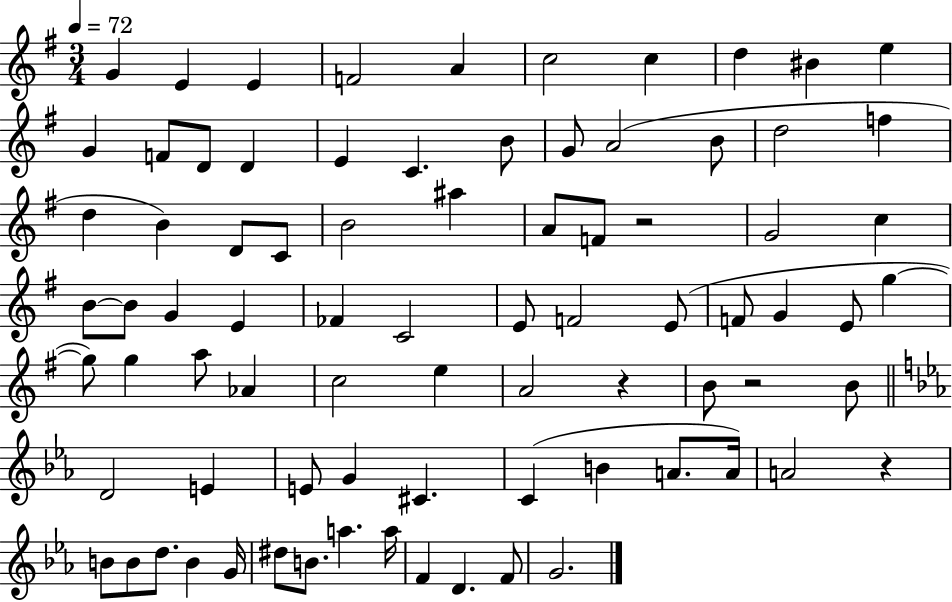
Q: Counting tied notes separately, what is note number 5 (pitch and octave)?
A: A4